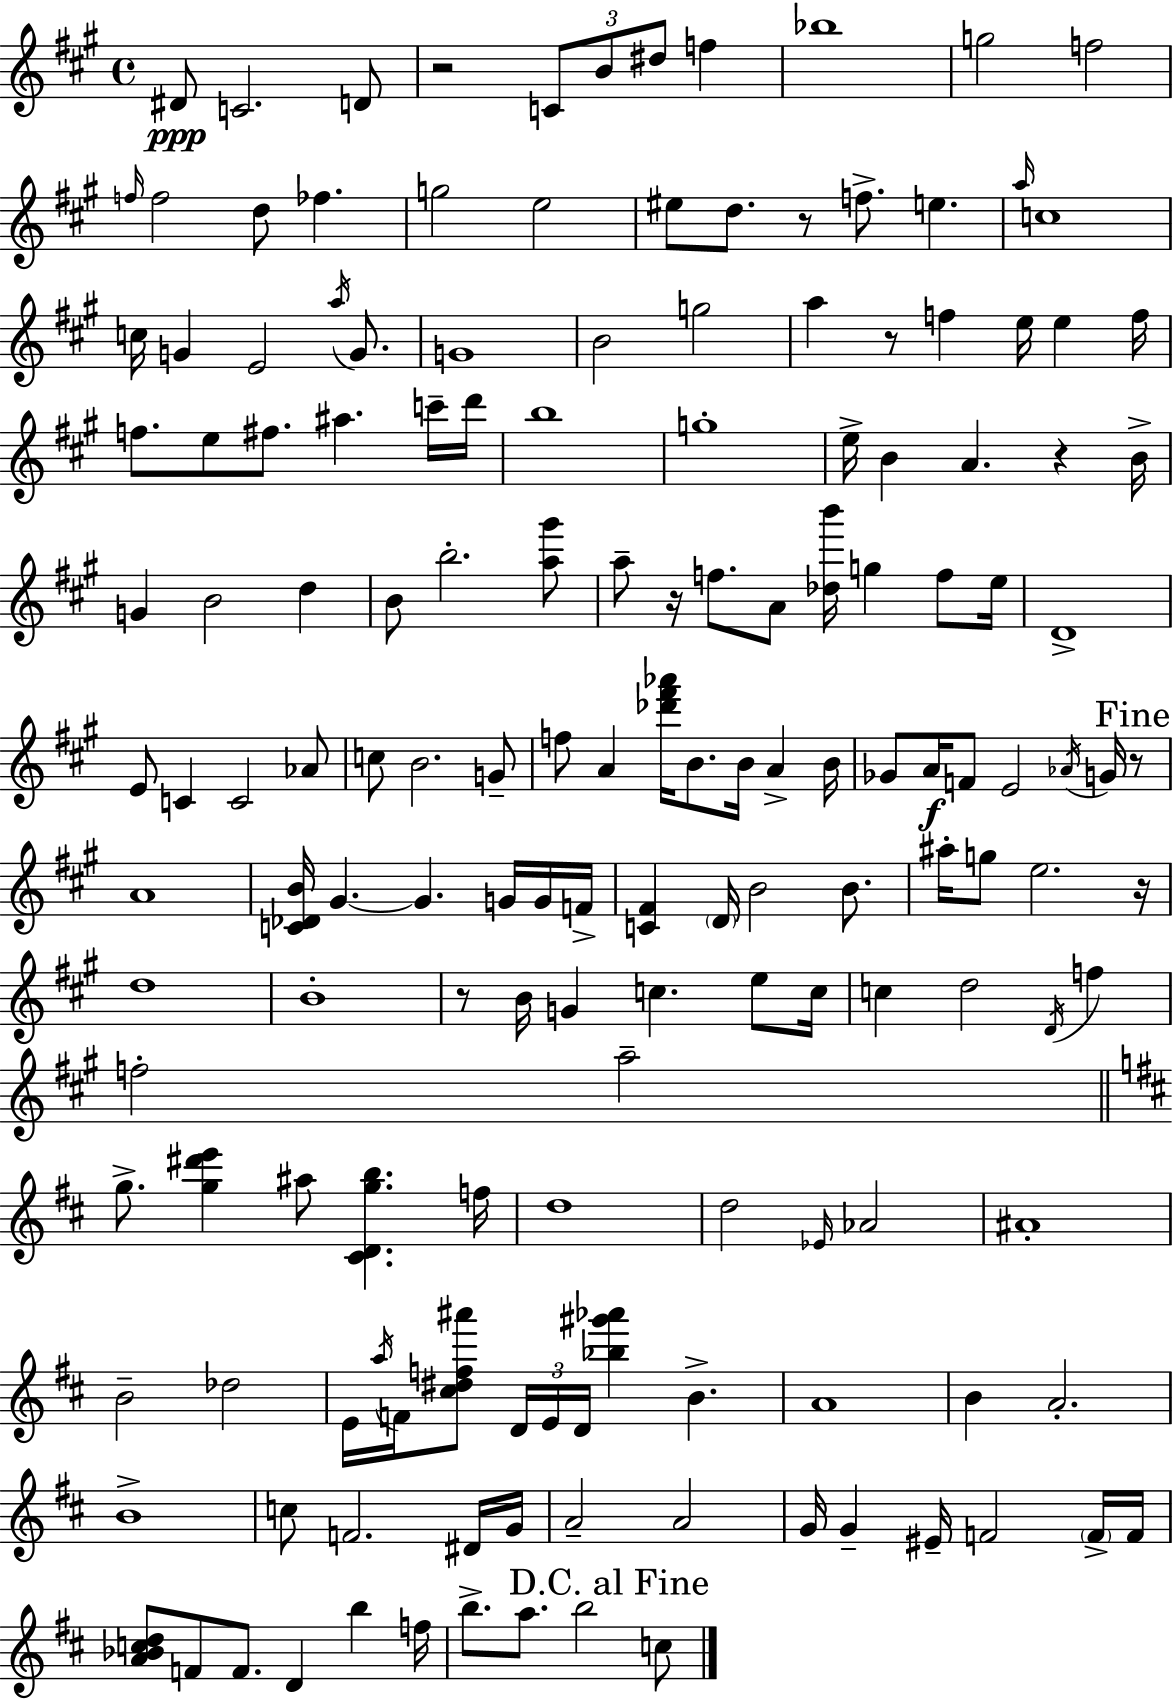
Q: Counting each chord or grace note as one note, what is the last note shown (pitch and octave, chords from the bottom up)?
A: C5